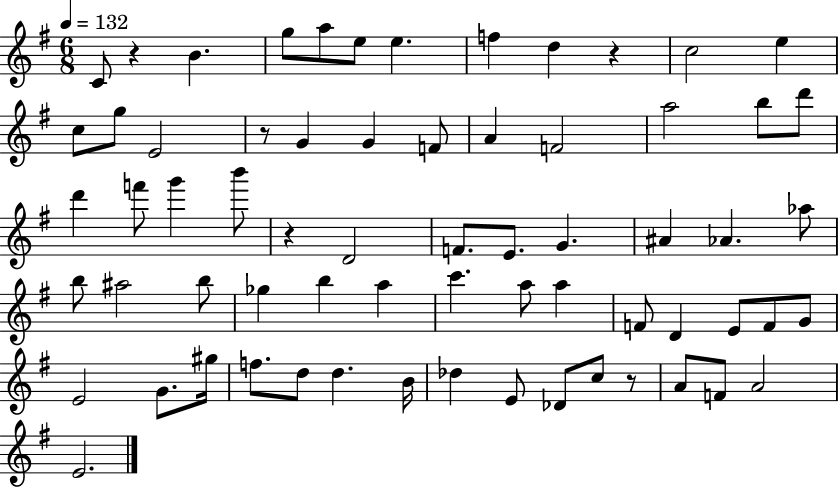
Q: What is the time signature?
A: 6/8